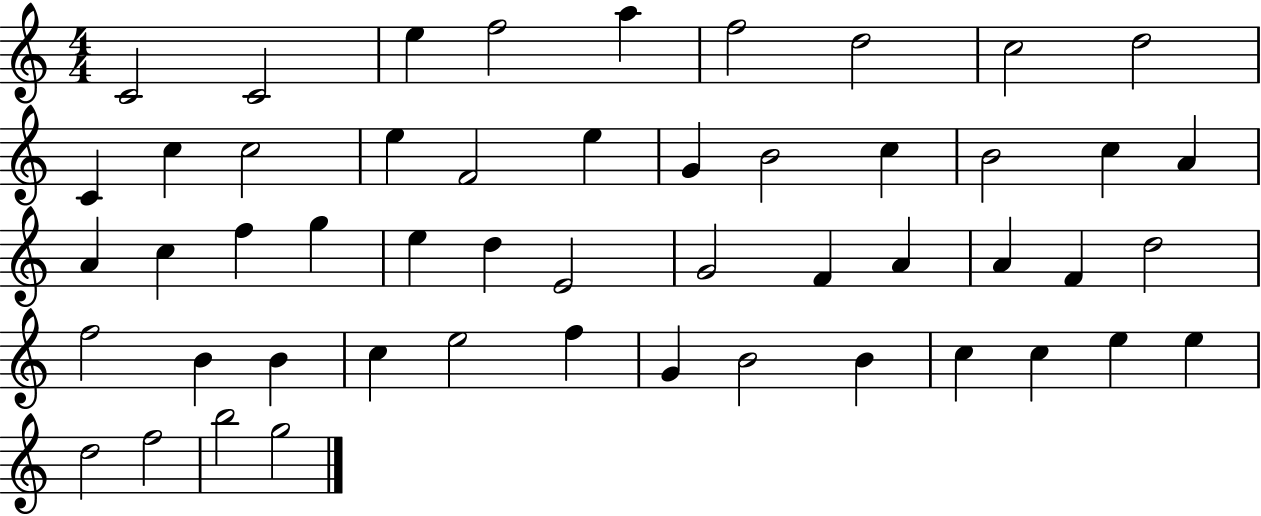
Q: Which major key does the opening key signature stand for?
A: C major